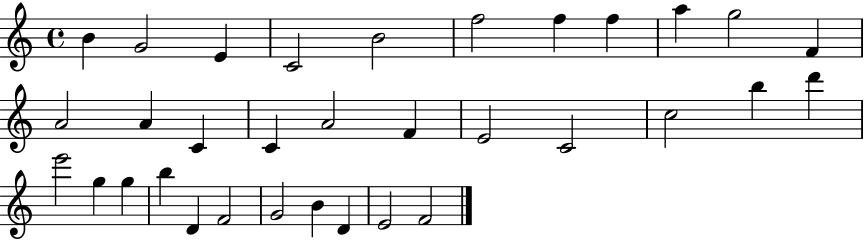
B4/q G4/h E4/q C4/h B4/h F5/h F5/q F5/q A5/q G5/h F4/q A4/h A4/q C4/q C4/q A4/h F4/q E4/h C4/h C5/h B5/q D6/q E6/h G5/q G5/q B5/q D4/q F4/h G4/h B4/q D4/q E4/h F4/h